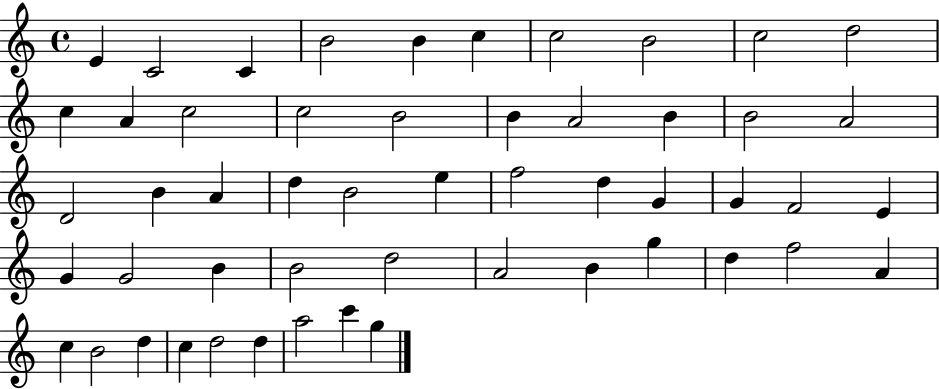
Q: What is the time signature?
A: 4/4